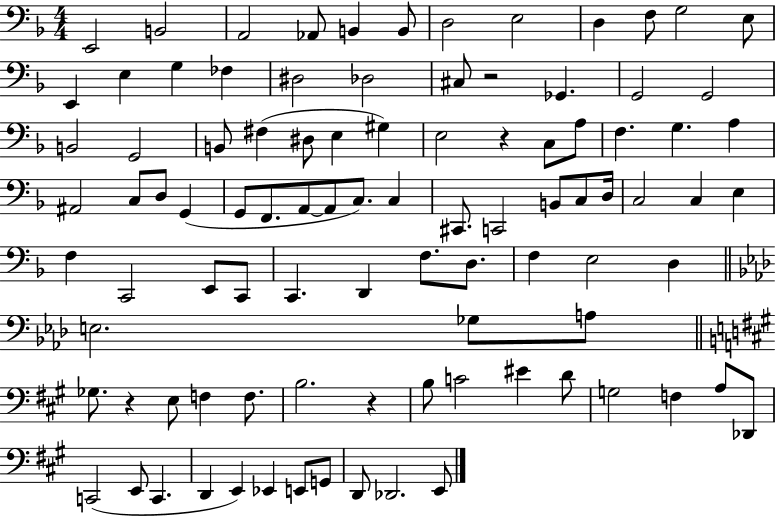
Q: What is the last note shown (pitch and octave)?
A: E2